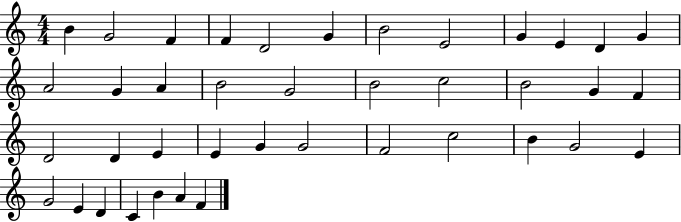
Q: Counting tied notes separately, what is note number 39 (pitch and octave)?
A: A4